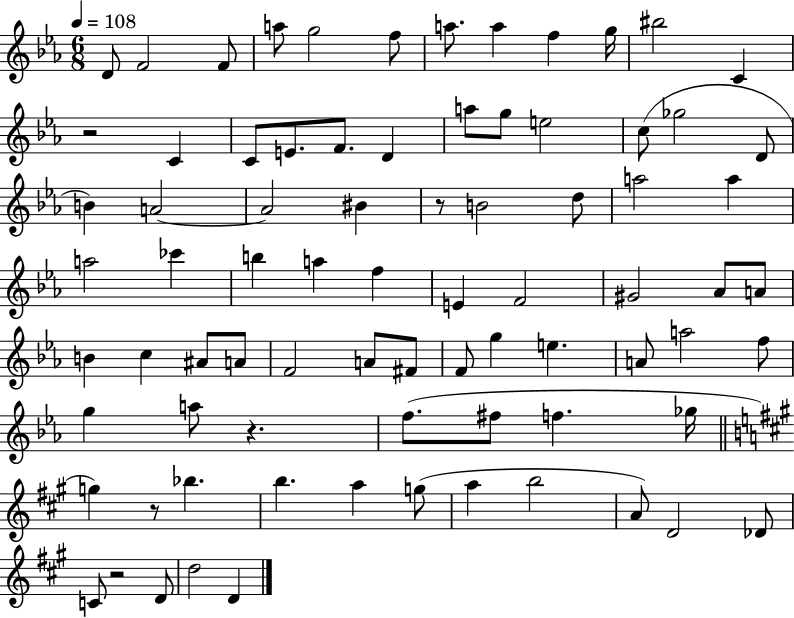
D4/e F4/h F4/e A5/e G5/h F5/e A5/e. A5/q F5/q G5/s B#5/h C4/q R/h C4/q C4/e E4/e. F4/e. D4/q A5/e G5/e E5/h C5/e Gb5/h D4/e B4/q A4/h A4/h B#4/q R/e B4/h D5/e A5/h A5/q A5/h Cb6/q B5/q A5/q F5/q E4/q F4/h G#4/h Ab4/e A4/e B4/q C5/q A#4/e A4/e F4/h A4/e F#4/e F4/e G5/q E5/q. A4/e A5/h F5/e G5/q A5/e R/q. F5/e. F#5/e F5/q. Gb5/s G5/q R/e Bb5/q. B5/q. A5/q G5/e A5/q B5/h A4/e D4/h Db4/e C4/e R/h D4/e D5/h D4/q